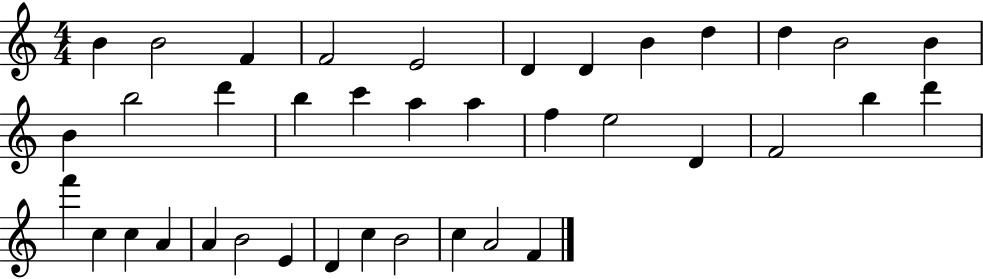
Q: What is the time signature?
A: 4/4